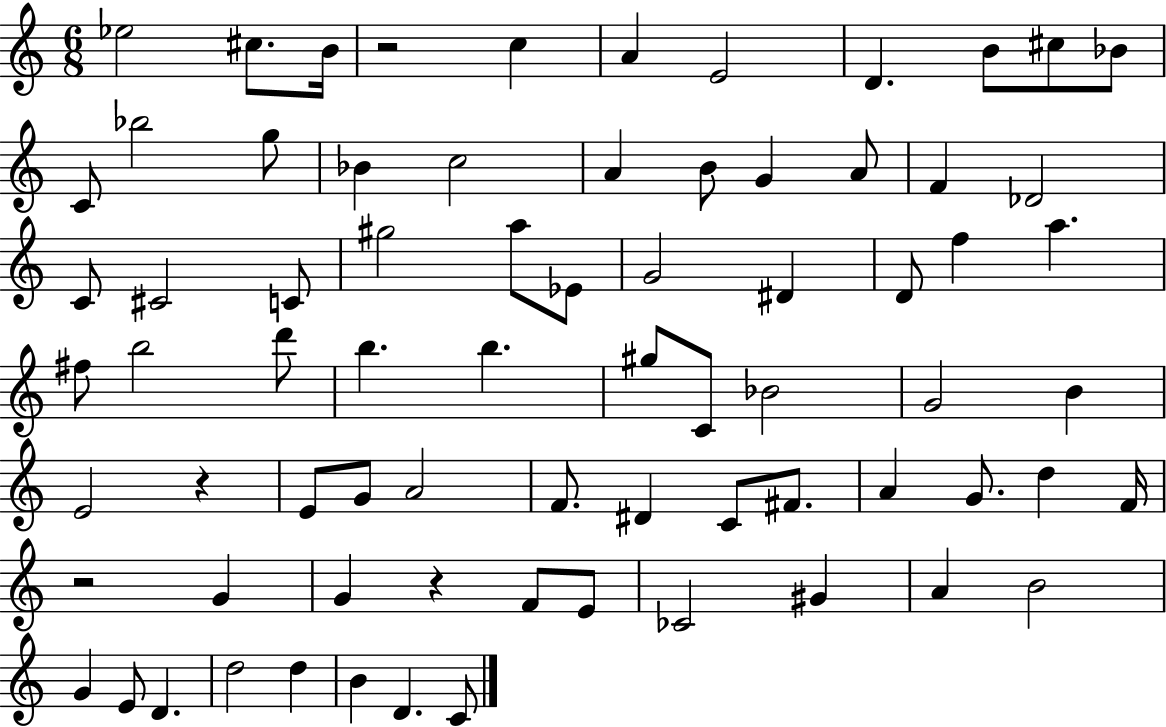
Eb5/h C#5/e. B4/s R/h C5/q A4/q E4/h D4/q. B4/e C#5/e Bb4/e C4/e Bb5/h G5/e Bb4/q C5/h A4/q B4/e G4/q A4/e F4/q Db4/h C4/e C#4/h C4/e G#5/h A5/e Eb4/e G4/h D#4/q D4/e F5/q A5/q. F#5/e B5/h D6/e B5/q. B5/q. G#5/e C4/e Bb4/h G4/h B4/q E4/h R/q E4/e G4/e A4/h F4/e. D#4/q C4/e F#4/e. A4/q G4/e. D5/q F4/s R/h G4/q G4/q R/q F4/e E4/e Cb4/h G#4/q A4/q B4/h G4/q E4/e D4/q. D5/h D5/q B4/q D4/q. C4/e